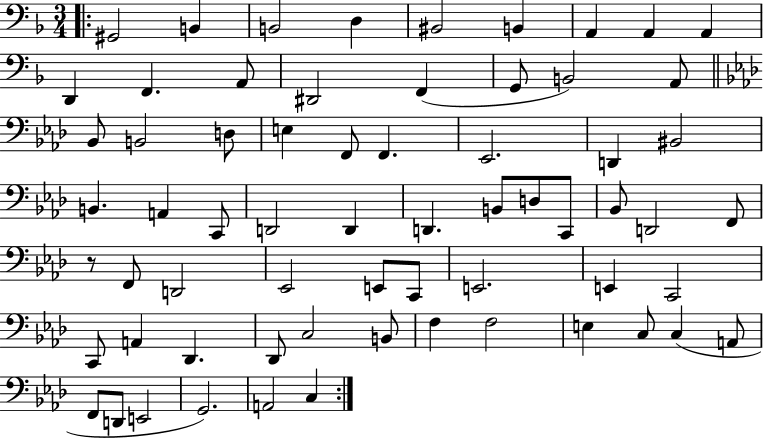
{
  \clef bass
  \numericTimeSignature
  \time 3/4
  \key f \major
  \repeat volta 2 { \bar ".|:" gis,2 b,4 | b,2 d4 | bis,2 b,4 | a,4 a,4 a,4 | \break d,4 f,4. a,8 | dis,2 f,4( | g,8 b,2) a,8 | \bar "||" \break \key aes \major bes,8 b,2 d8 | e4 f,8 f,4. | ees,2. | d,4 bis,2 | \break b,4. a,4 c,8 | d,2 d,4 | d,4. b,8 d8 c,8 | bes,8 d,2 f,8 | \break r8 f,8 d,2 | ees,2 e,8 c,8 | e,2. | e,4 c,2 | \break c,8 a,4 des,4. | des,8 c2 b,8 | f4 f2 | e4 c8 c4( a,8 | \break f,8 d,8 e,2 | g,2.) | a,2 c4 | }
}